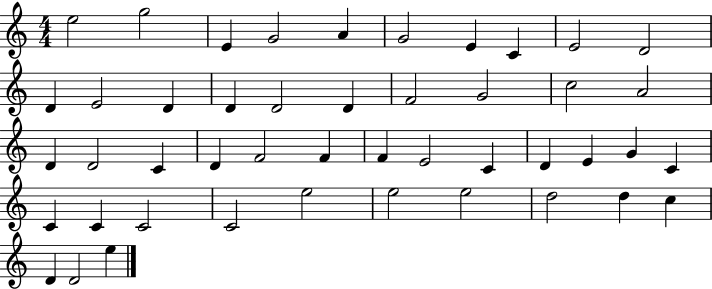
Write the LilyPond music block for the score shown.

{
  \clef treble
  \numericTimeSignature
  \time 4/4
  \key c \major
  e''2 g''2 | e'4 g'2 a'4 | g'2 e'4 c'4 | e'2 d'2 | \break d'4 e'2 d'4 | d'4 d'2 d'4 | f'2 g'2 | c''2 a'2 | \break d'4 d'2 c'4 | d'4 f'2 f'4 | f'4 e'2 c'4 | d'4 e'4 g'4 c'4 | \break c'4 c'4 c'2 | c'2 e''2 | e''2 e''2 | d''2 d''4 c''4 | \break d'4 d'2 e''4 | \bar "|."
}